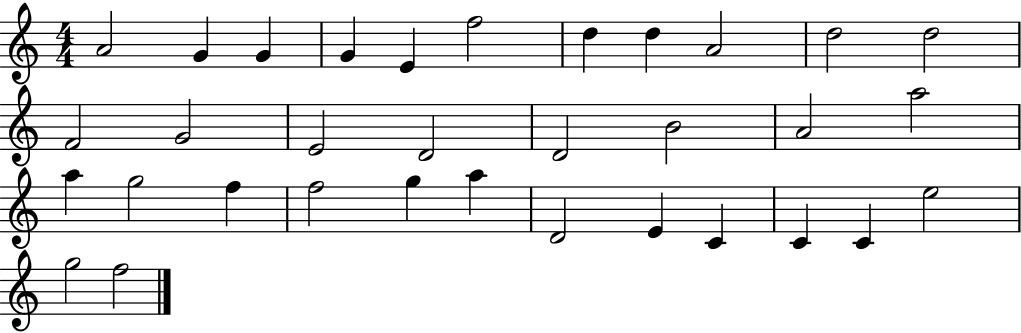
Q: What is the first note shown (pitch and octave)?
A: A4